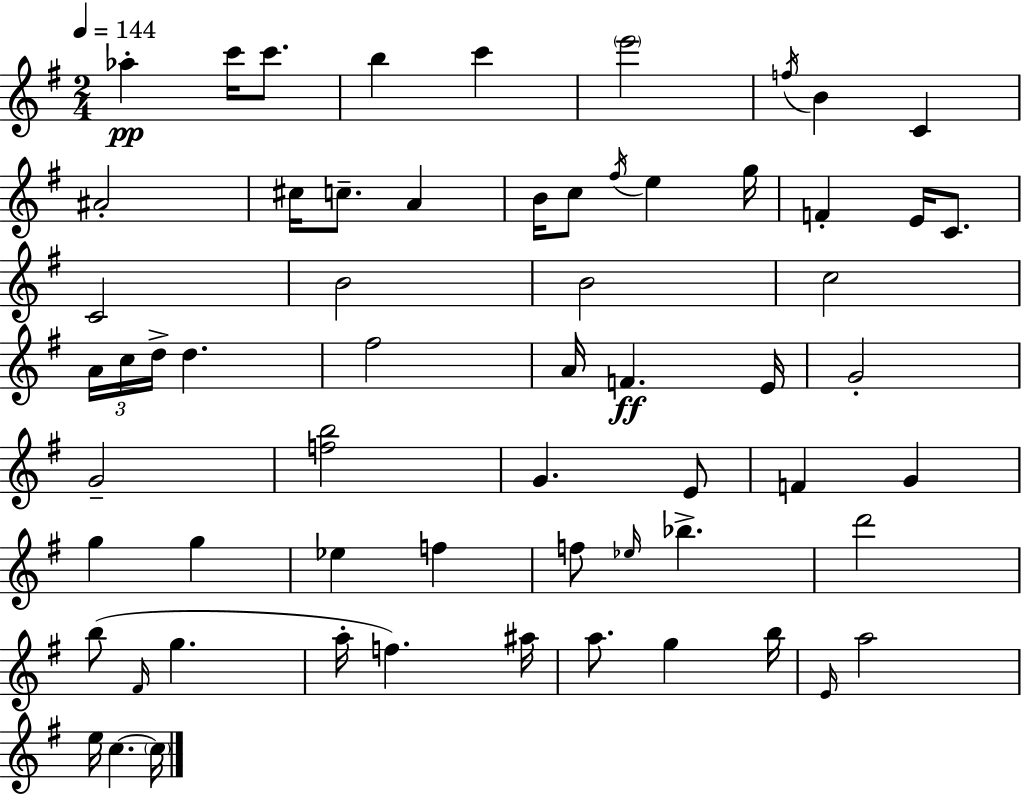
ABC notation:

X:1
T:
M:2/4
L:1/8
Q:1/4=144
K:Em
!pp!._a2 c'/2 c'3/2 | b2 c'2 | e'4 | {/=f/2} B2 C2 |
.^A4 | ^c/2 !tenuto!=c3/2 A2 | B/2 c {/f/2} e2 g/2 | .=F2 E/2 C3/2 |
C4 | B4 | B4 | c4 |
(3A/2 c/2 !accent!d/2 d3 | f4 | A/2 !ff!=F3 E/2 | .G4 |
!tenuto!G4 | [=fb]4 | G3 E | =F2 G2 |
g2 g2 | _e2 =f2 | =f {_e/2} !accent!_b3 | d'4 |
(b {F/2} g3 | .a/2 =f3) ^a/2 | a3/2 g2 b/2 | {E/2} a4 |
e/2 c3- c/2 |]